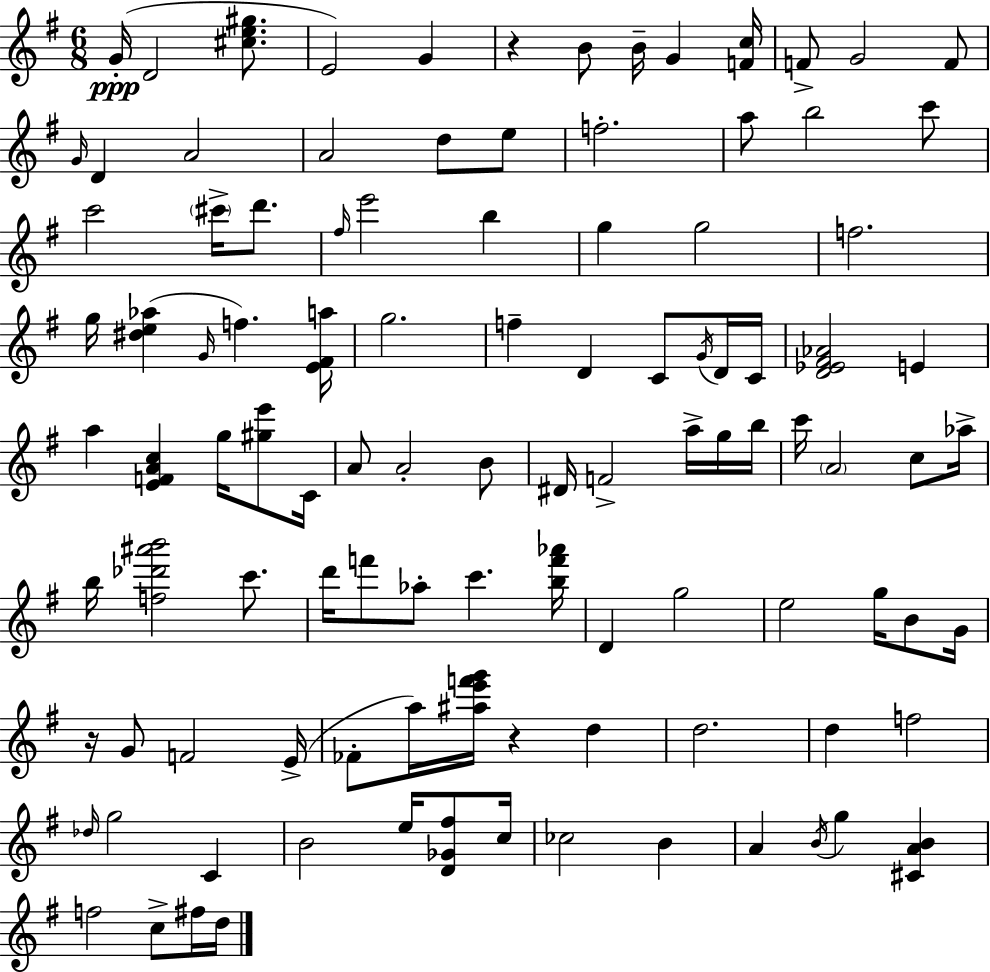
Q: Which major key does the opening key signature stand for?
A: G major